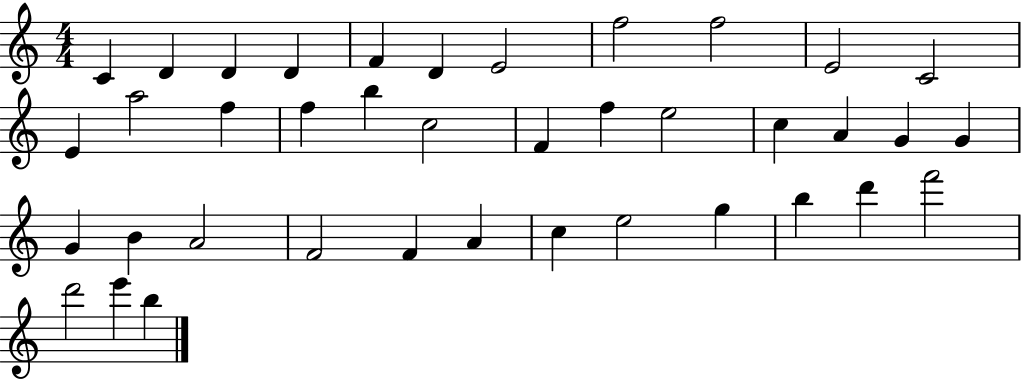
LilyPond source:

{
  \clef treble
  \numericTimeSignature
  \time 4/4
  \key c \major
  c'4 d'4 d'4 d'4 | f'4 d'4 e'2 | f''2 f''2 | e'2 c'2 | \break e'4 a''2 f''4 | f''4 b''4 c''2 | f'4 f''4 e''2 | c''4 a'4 g'4 g'4 | \break g'4 b'4 a'2 | f'2 f'4 a'4 | c''4 e''2 g''4 | b''4 d'''4 f'''2 | \break d'''2 e'''4 b''4 | \bar "|."
}